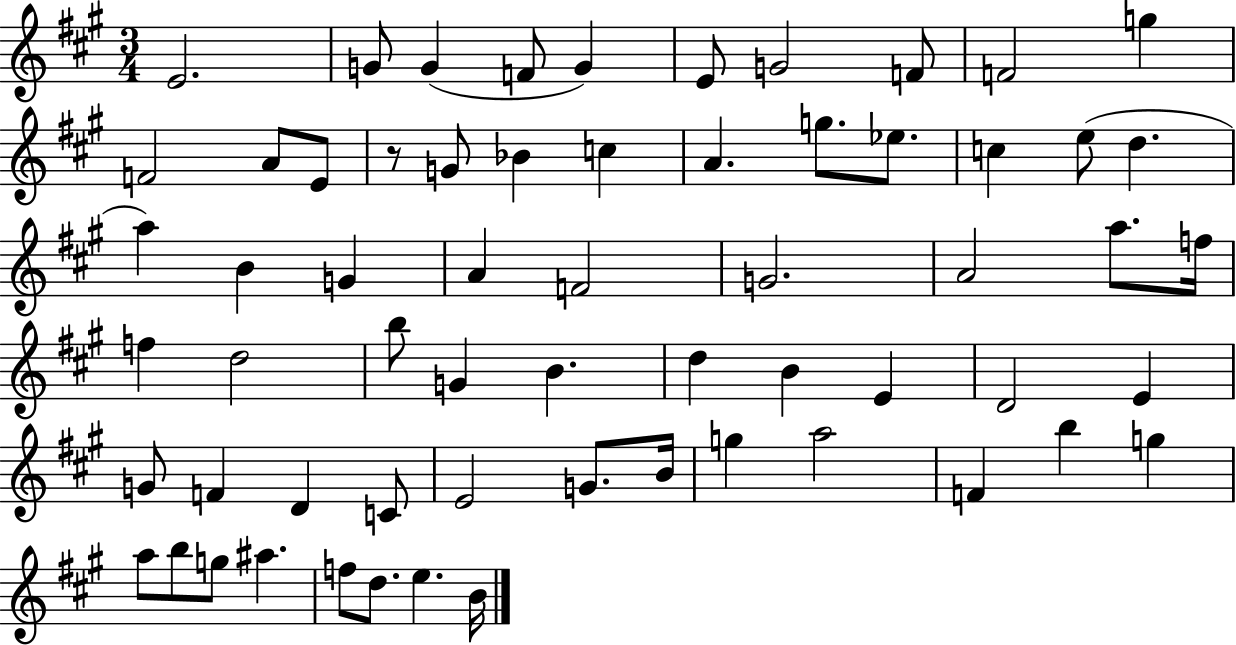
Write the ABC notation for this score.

X:1
T:
M:3/4
L:1/8
K:A
E6 | =G (=G2 =F =G2) | E =G4 =F | =F4 =g2 |
=F4 A E | z =G _B2 =c2 | A3 =g3/2 _e3/2 | =c2 (e d3 |
a2) B2 =G2 | A2 =F4 | =G6 | A4 a3/2 =f/2 |
=f2 d4 | b =G2 B3 | d2 B2 E2 | D4 E2 |
=G =F2 D2 =C | E4 =G3/2 B/2 | =g2 a4 | =F2 b2 =g2 |
a b =g ^a3 | =f d3/2 e3 B/2 |]